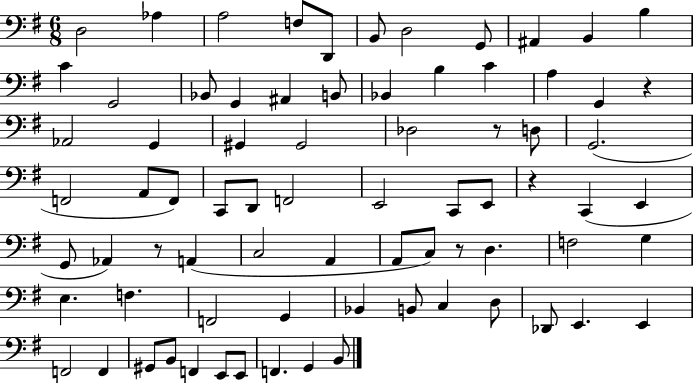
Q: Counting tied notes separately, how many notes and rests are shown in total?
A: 76